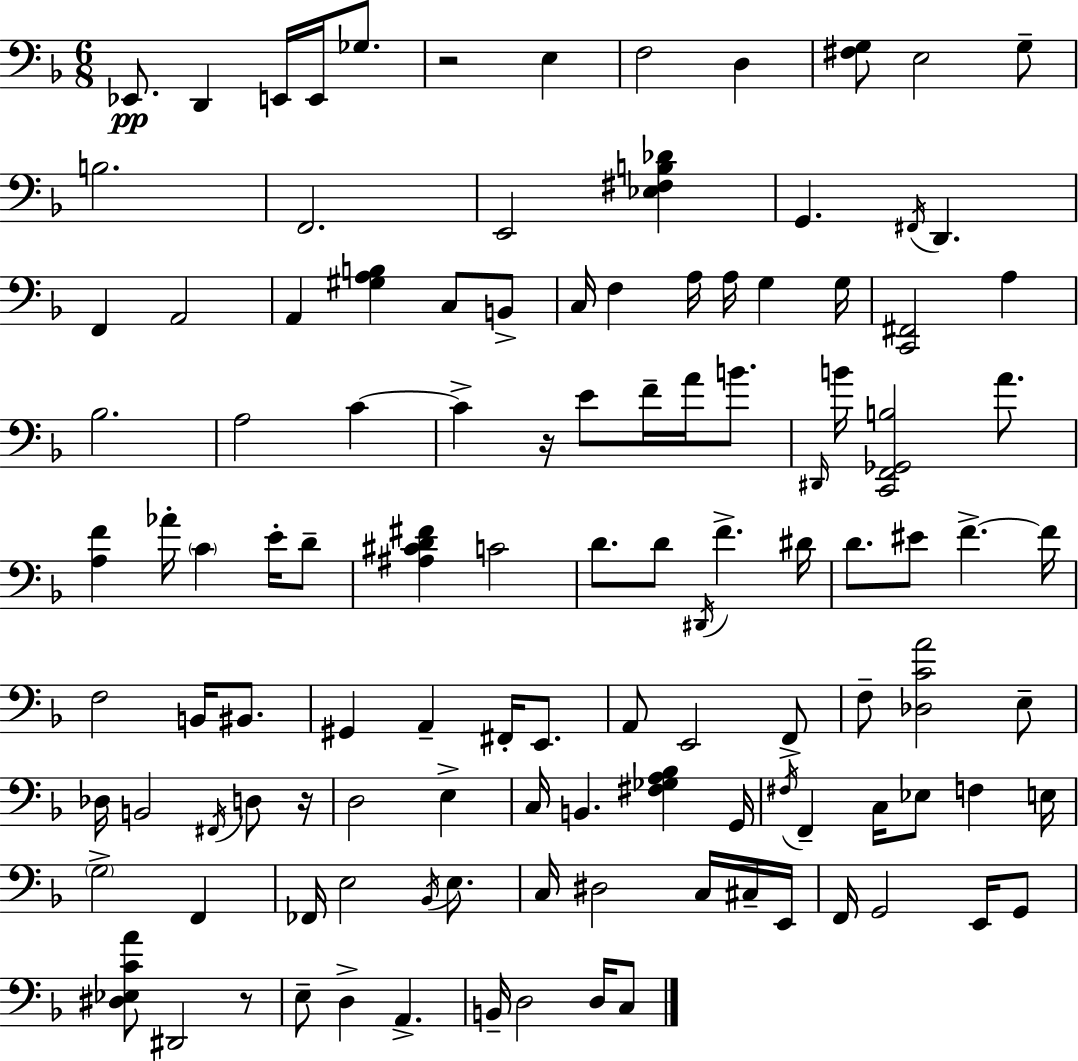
{
  \clef bass
  \numericTimeSignature
  \time 6/8
  \key d \minor
  ees,8.\pp d,4 e,16 e,16 ges8. | r2 e4 | f2 d4 | <fis g>8 e2 g8-- | \break b2. | f,2. | e,2 <ees fis b des'>4 | g,4. \acciaccatura { fis,16 } d,4. | \break f,4 a,2 | a,4 <gis a b>4 c8 b,8-> | c16 f4 a16 a16 g4 g16 | <c, fis,>2 a4 | \break bes2. | a2 c'4~ | c'4-> r16 e'8 f'16-- a'16 b'8. | \grace { dis,16 } b'16 <c, f, ges, b>2 a'8. | \break <a f'>4 aes'16-. \parenthesize c'4 e'16-. d'8-- | <ais cis' d' fis'>4 c'2 | d'8. d'8 \acciaccatura { dis,16 } f'4.-> dis'16 | d'8. eis'8 f'4.->~ f'16 | \break f2 b,16 bis,8. | gis,4 a,4-- fis,16-. e,8. | a,8 e,2 f,8-> | f8-- <des c' a'>2 e8-- | \break des16 b,2 \acciaccatura { fis,16 } d8 r16 | d2 e4-> | c16 b,4. <fis ges a bes>4 g,16 | \acciaccatura { fis16 } f,4-- c16 ees8 f4 e16 | \break \parenthesize g2-> f,4 | fes,16 e2 \acciaccatura { bes,16 } e8. | c16 dis2 c16 cis16-- e,16 | f,16 g,2 e,16 g,8 | \break <dis ees c' a'>8 dis,2 r8 | e8-- d4-> a,4.-> | b,16-- d2 d16 c8 | \bar "|."
}